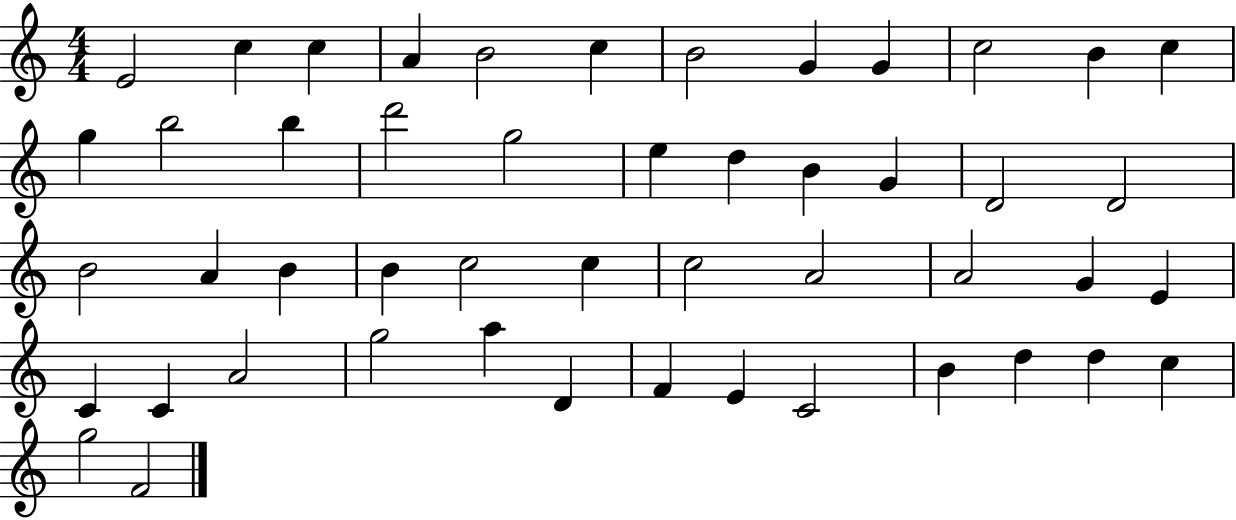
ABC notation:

X:1
T:
M:4/4
L:1/8
K:C
E4 c2 c2 | A2 B4 c2 | B4 G2 G2 | c4 B2 c2 |
g2 b4 b2 | d'4 g4 | e2 d2 B2 G2 | D4 D4 |
B4 A2 B2 | B2 c4 c2 | c4 A4 | A4 G2 E2 |
C2 C2 A4 | g4 a2 D2 | F2 E2 C4 | B2 d2 d2 c2 |
g4 F4 |]